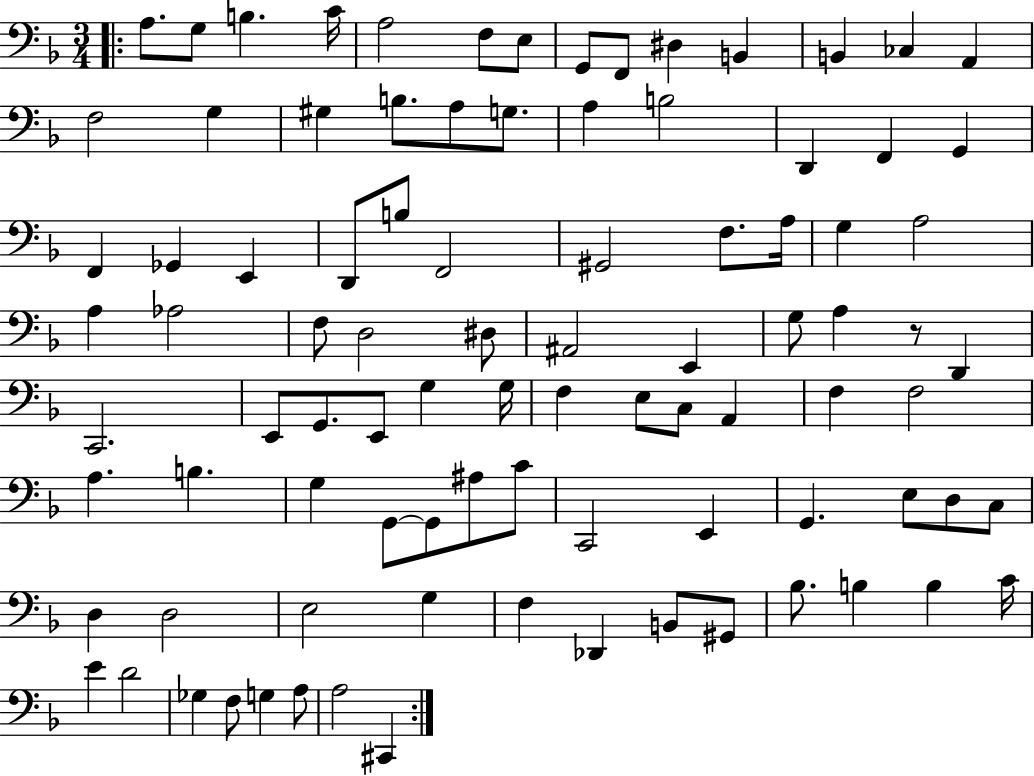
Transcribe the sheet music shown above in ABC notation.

X:1
T:
M:3/4
L:1/8
K:F clef=bass
|: A,3/2 G, =B,3 C/2 | A,4 F, E, | G,, F,, ^D,2 =B,,2 | =B,,2 _C,2 A,,2 |
F,4 G,2 | ^G,2 =B,3/2 A, =G,3/2 | A,2 =B,4 | D,,2 F,,2 G,,2 |
F,,2 _G,,2 E,,2 | D,, =B, F,,4 | ^G,,4 F,3/2 A,/2 | G,2 A,4 |
A,2 _A,4 | F, D,4 ^D, | ^A,,4 E,,2 | G, A,2 z D,,2 |
C,,6 | E,, G,,3/2 E,, G,2 G,/2 | F,2 E, C, A,,2 | F,2 F,4 |
A,3 =B,3 | G,2 G,,- G,, ^A, C | C,,4 E,,2 | G,,3 E, D, C, |
D,2 D,4 | E,4 G,2 | F,2 _D,,2 =B,, ^G,, | B,3/2 =B,2 =B,2 C/2 |
E2 D4 | _G,2 F, =G,2 A, | A,4 ^C,,2 :|